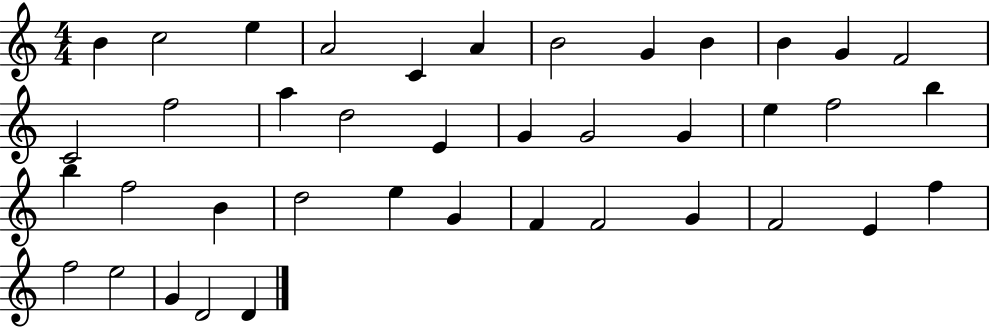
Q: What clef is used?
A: treble